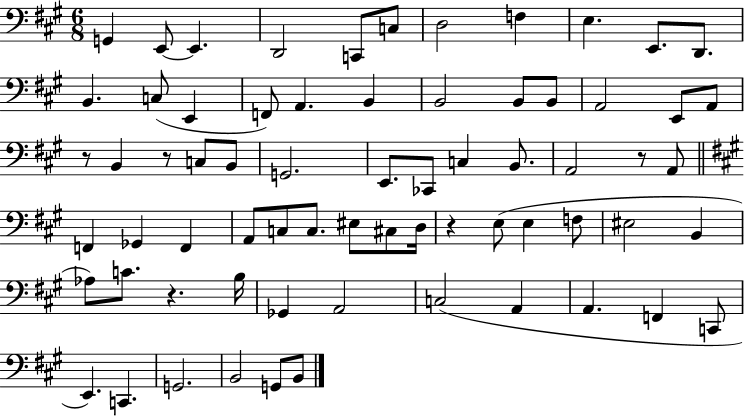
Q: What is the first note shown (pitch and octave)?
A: G2